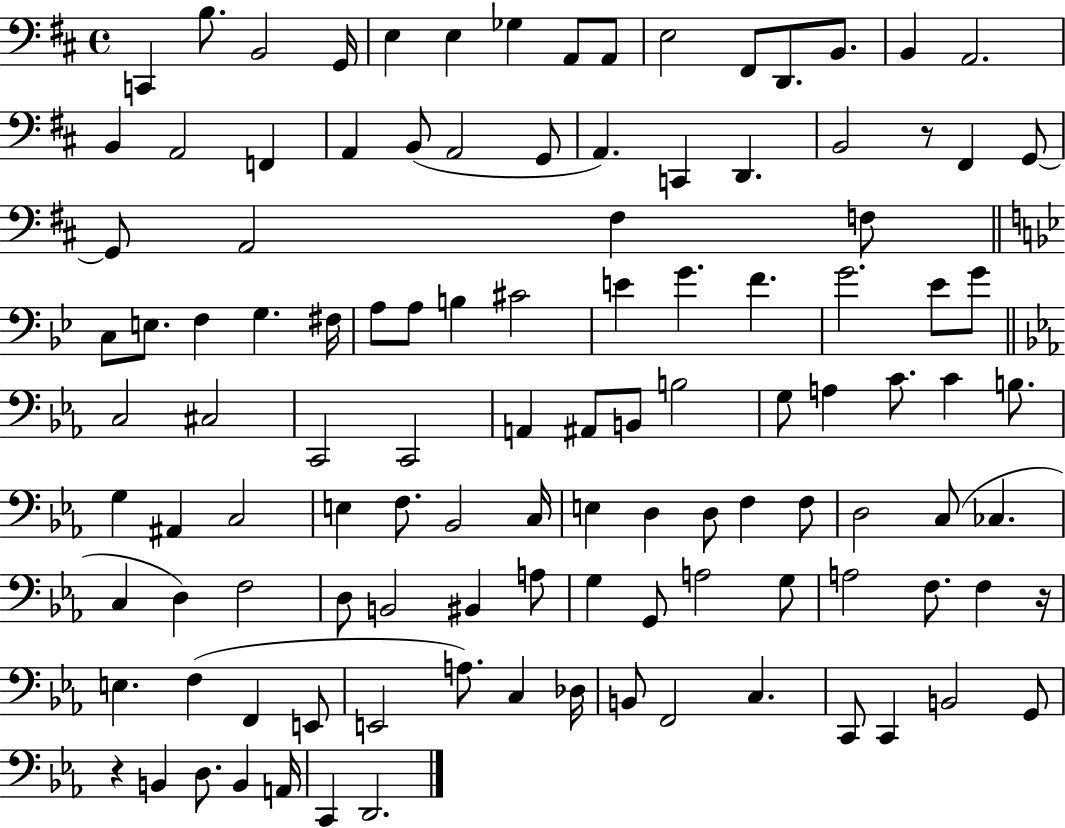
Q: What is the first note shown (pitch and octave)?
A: C2